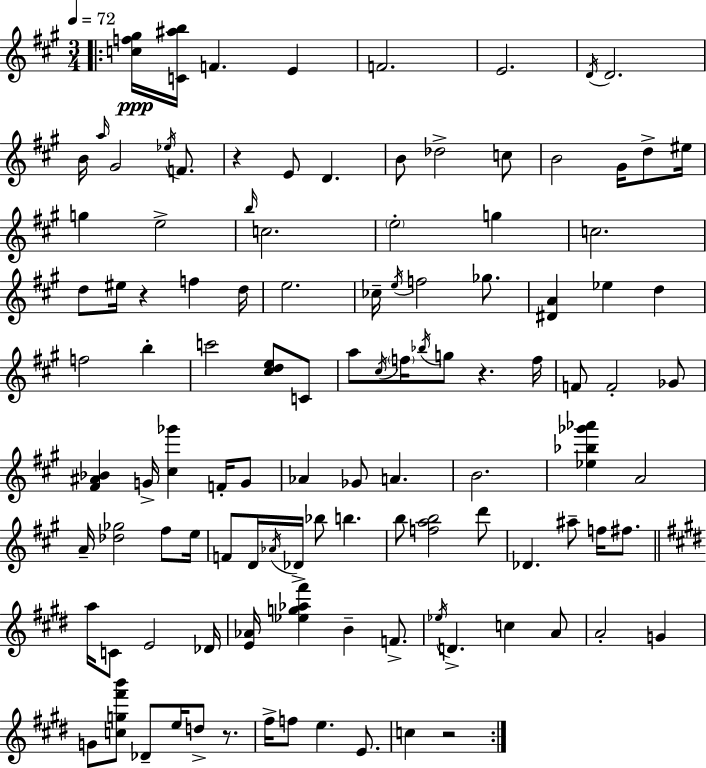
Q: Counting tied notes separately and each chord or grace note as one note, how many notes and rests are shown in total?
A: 112